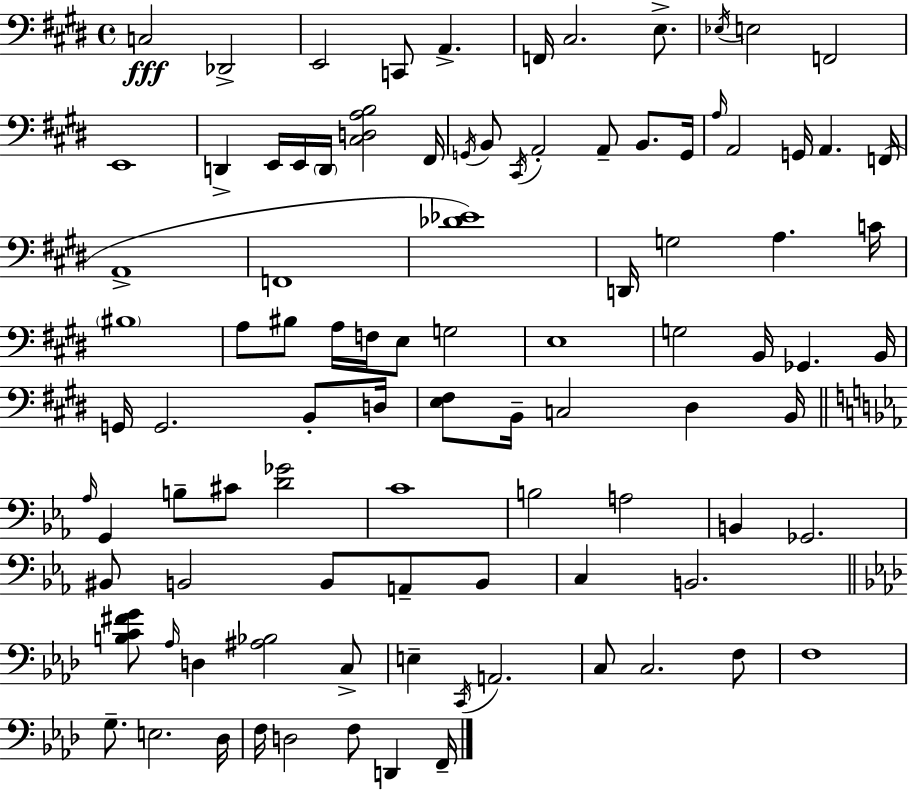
{
  \clef bass
  \time 4/4
  \defaultTimeSignature
  \key e \major
  c2\fff des,2-> | e,2 c,8 a,4.-> | f,16 cis2. e8.-> | \acciaccatura { ees16 } e2 f,2 | \break e,1 | d,4-> e,16 e,16 \parenthesize d,16 <cis d a b>2 fis,16 | \acciaccatura { g,16 } b,8 \acciaccatura { cis,16 } a,2-. a,8-- b,8. g,16 | \grace { a16 } a,2 g,16 a,4. f,16( | \break a,1-> | f,1 | <des' ees'>1) | d,16 g2 a4. c'16 | \break \parenthesize bis1 | a8 bis8 a16 f16 e8 g2 | e1 | g2 b,16 ges,4. b,16 | \break g,16 g,2. b,8-. d16 | <e fis>8 b,16-- c2 dis4 b,16 | \bar "||" \break \key ees \major \grace { aes16 } g,4 b8-- cis'8 <d' ges'>2 | c'1 | b2 a2 | b,4 ges,2. | \break bis,8 b,2 b,8 a,8-- b,8 | c4 b,2. | \bar "||" \break \key aes \major <b c' fis' g'>8 \grace { aes16 } d4 <ais bes>2 c8-> | e4-- \acciaccatura { c,16 } a,2. | c8 c2. f8 | f1 | \break g8.-- e2. des16 | f16 d2 f8 d,4 f,16-- | \bar "|."
}